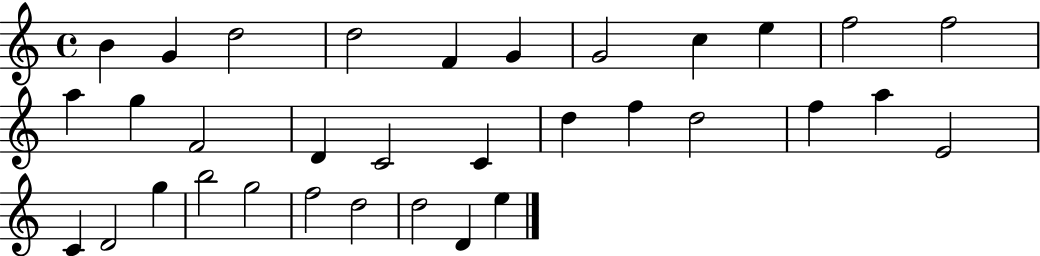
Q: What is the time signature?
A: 4/4